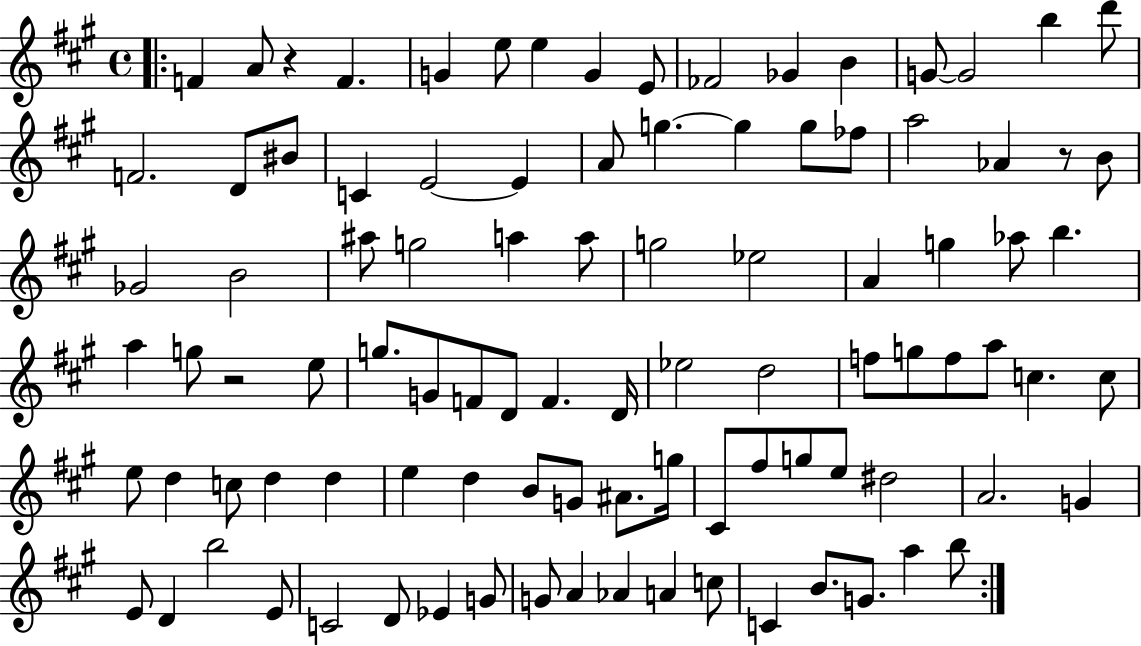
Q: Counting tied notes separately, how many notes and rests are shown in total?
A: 97